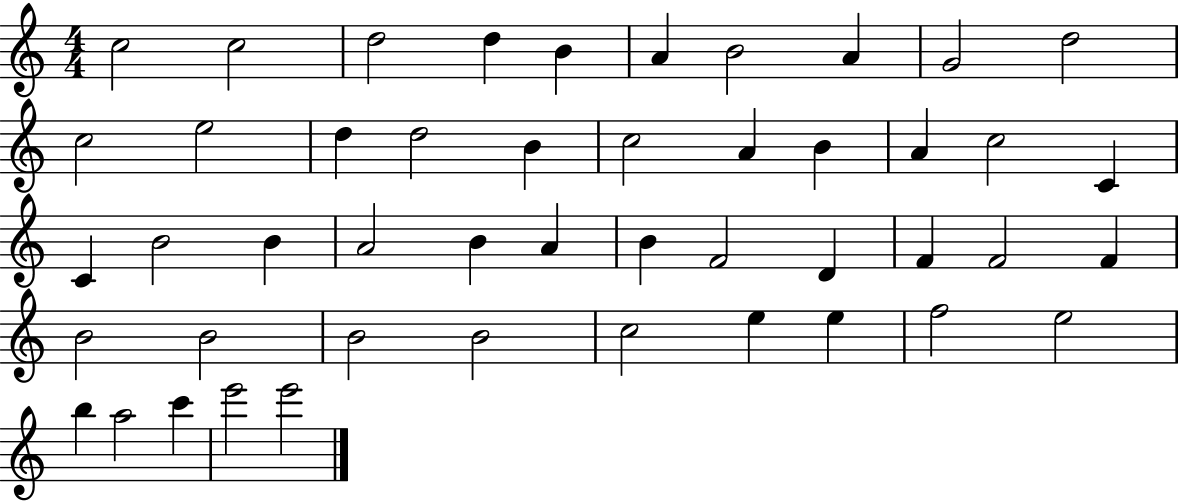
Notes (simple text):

C5/h C5/h D5/h D5/q B4/q A4/q B4/h A4/q G4/h D5/h C5/h E5/h D5/q D5/h B4/q C5/h A4/q B4/q A4/q C5/h C4/q C4/q B4/h B4/q A4/h B4/q A4/q B4/q F4/h D4/q F4/q F4/h F4/q B4/h B4/h B4/h B4/h C5/h E5/q E5/q F5/h E5/h B5/q A5/h C6/q E6/h E6/h